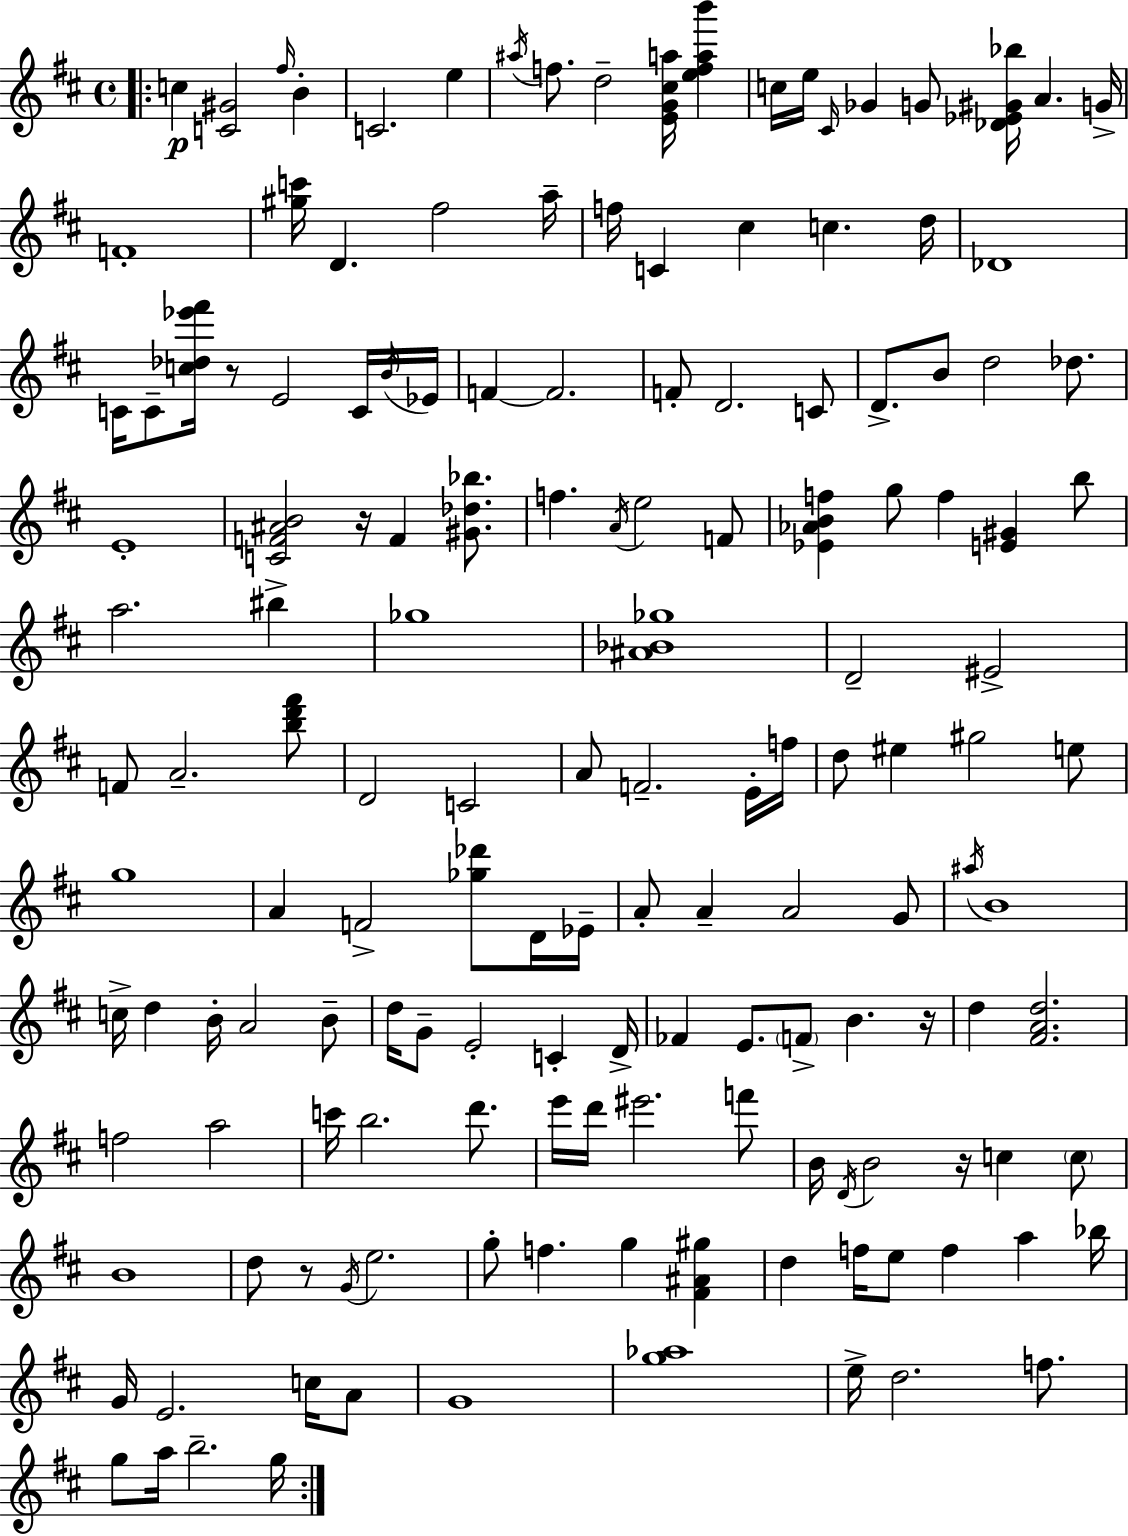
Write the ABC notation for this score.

X:1
T:
M:C
L:1/8
K:D
|: !p!=c2 [=C^G]4 {f/2} .B2 | =C6 e2 | {/^a/2} =f3/2 !tenuto!d4 [EGc=a]/2 [e=f=ab']2 | =c/2 e/2 {^C/2} _G2 =G [_D_E^G_b]/2 A3 !accent!=G/2 |
.=F8 | [^g=c']/2 D3 f4 !tenuto!a/2 | =f/2 =C2 ^c2 =c3 d/2 | _D8 |
=C/2 !tenuto!=C [=c_d_e'f']/2 z =E4 =C/2 {/B/2} _E/2 | =F2- =F6 | .=F D6 =C | !accent!D3/2 B d4 _d3/2 |
.E8 | [=C=F^AB]4 z/2 =F2 [^G_d_b]3/2 | =f3 {/A/2} e4 =F | [_E_AB=f]2 g =f2 [=E^G]2 b |
a6 !accent!^b2 | _g8 | [^A_B_g]8 | !tenuto!D4 !accent!^E4 |
=F !tenuto!A6 [bd'^f'] | D4 =C4 | A !tenuto!=F6 .E/2 =f/2 | d ^e2 ^g4 =e |
g8 | A2 !accent!=F4 [_g_d'] =D/2 !tenuto!_E/2 | .A !tenuto!A2 A4 G | {/^a/2} B8 |
!accent!=c/2 d2 .B/2 A4 !tenuto!B | d/2 !tenuto!G .E4 .=C2 !accent!D/2 | _F2 E3/2 !accent!=F B3 z/2 | d2 [FAd]6 |
=f4 a4 | =c'/2 b6 d'3/2 | e'/2 d'/2 ^e'6 =f' | B/2 {/D/2} B4 z/2 =c2 =c |
B8 | d z {/G/2} e6 | .g =f3 g2 [^F^A^g]2 | d2 =f/2 e =f2 a2 _b/2 |
G/2 E6 =c/2 A | G8 | [g_a]8 | !accent!e/2 d6 =f3/2 |
g a/2 !tenuto!b6 g/2 :|